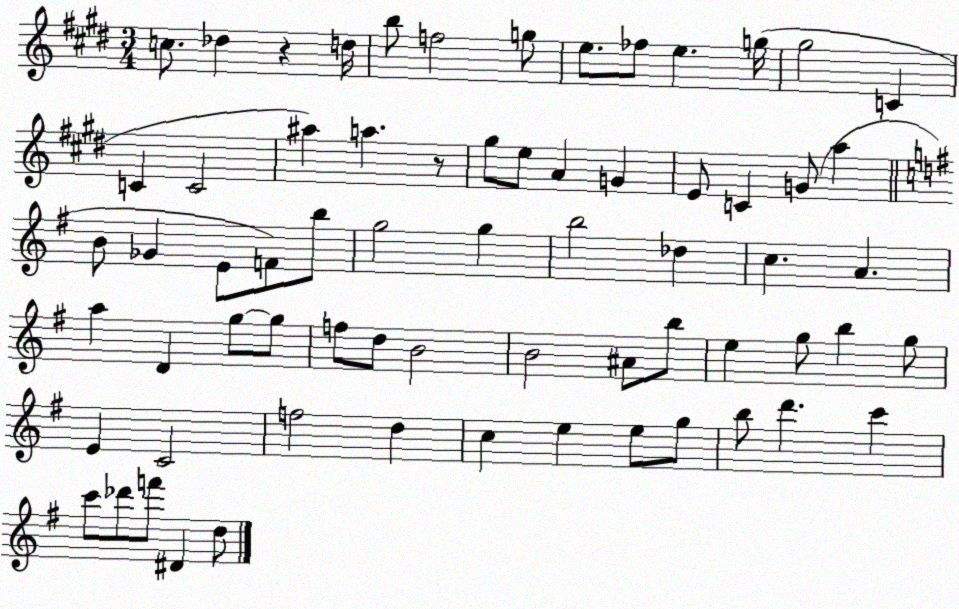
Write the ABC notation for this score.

X:1
T:
M:3/4
L:1/8
K:E
=c3/2 _d2 z2 =d/2 | b =f4 =g | e3/2 _f e3 (=g/2 | g4 =C2 |
=C2 =C4 | ^a2) =a3 z | g e A2 =G2 | E =C2 (=G a2 ||
K:Em
B _G2 E =F) b | g4 g2 | b4 _d2 | c3 A3 |
a2 D2 g- g | =f d B4 | B4 ^A b | e2 g b2 g |
E2 C4 | =f4 d2 | c2 e2 e g | b d'3 c'2 |
c' _d' =f' ^D2 =d |]